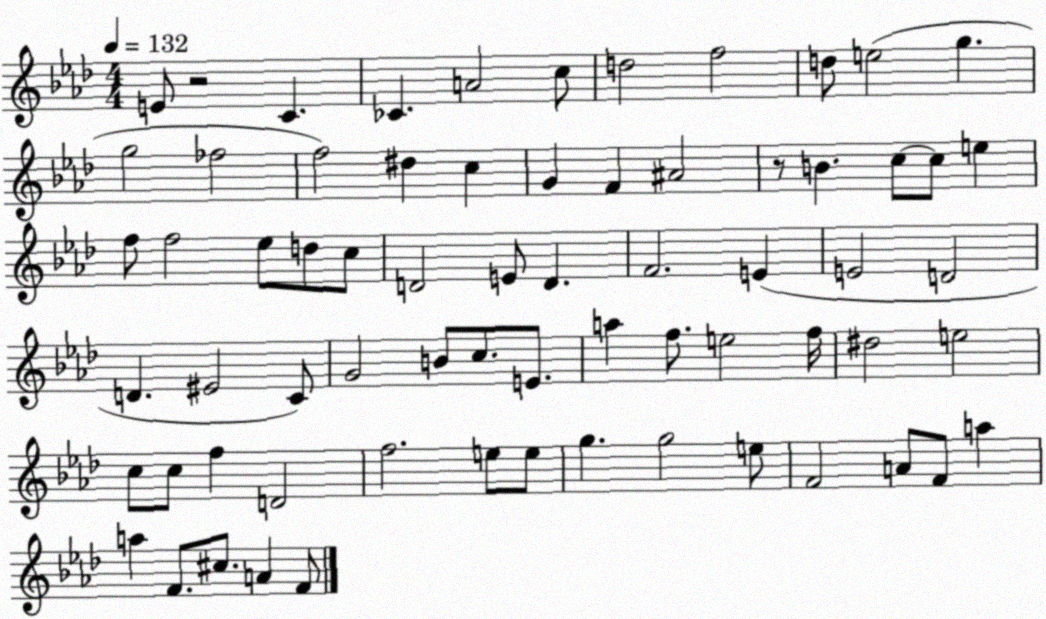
X:1
T:
M:4/4
L:1/8
Q:1/4=132
K:Ab
=E z4 C3 | _C3 =A4 =c | =d4 f4 | =d (=e4 g3 |
g4 _f4 | f4) ^d2 c2 | G2 F2 ^A4 | z =B3 c- c =e2 |
f f4 e =d c | =D4 =E =D3 | F6 (=E2 | =E4 =D4 |
=D3 ^E4 C) | G4 =B c3/2 =E3/2 | =a2 f3/2 =e4 f/2 | ^d4 =e4 |
c c f2 =D4 | f6 =e =e | g3 g4 =e | F4 =A F =a2 |
=a2 F3/2 ^c3/2 =A2 F |]